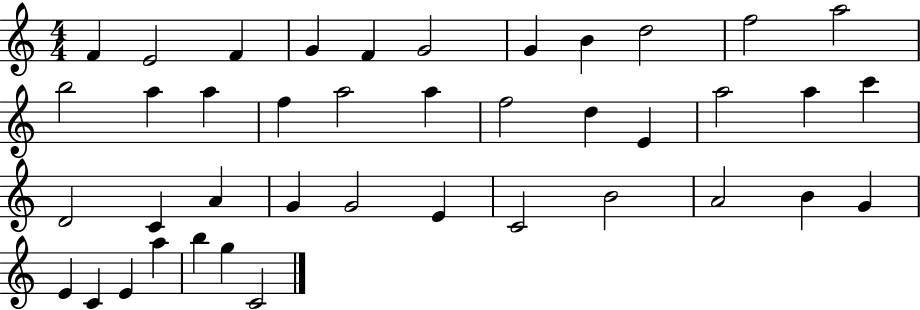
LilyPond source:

{
  \clef treble
  \numericTimeSignature
  \time 4/4
  \key c \major
  f'4 e'2 f'4 | g'4 f'4 g'2 | g'4 b'4 d''2 | f''2 a''2 | \break b''2 a''4 a''4 | f''4 a''2 a''4 | f''2 d''4 e'4 | a''2 a''4 c'''4 | \break d'2 c'4 a'4 | g'4 g'2 e'4 | c'2 b'2 | a'2 b'4 g'4 | \break e'4 c'4 e'4 a''4 | b''4 g''4 c'2 | \bar "|."
}